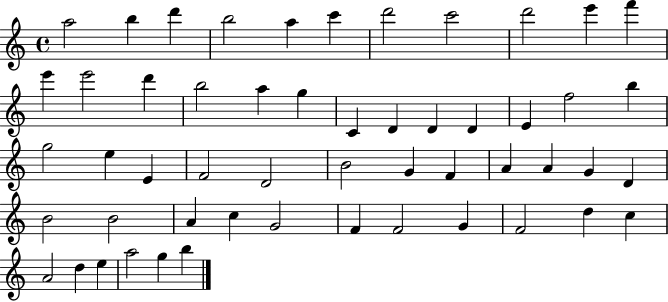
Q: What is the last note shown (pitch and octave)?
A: B5